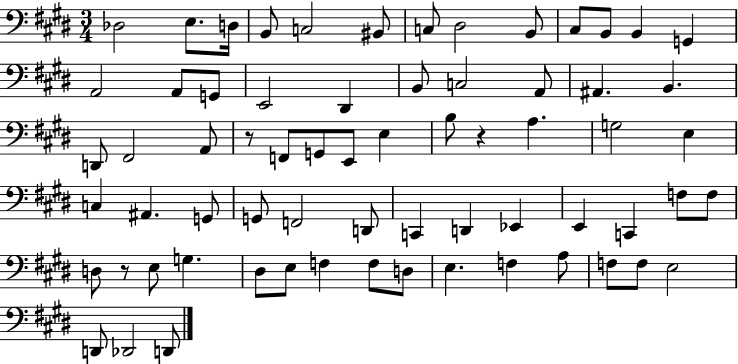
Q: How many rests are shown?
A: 3